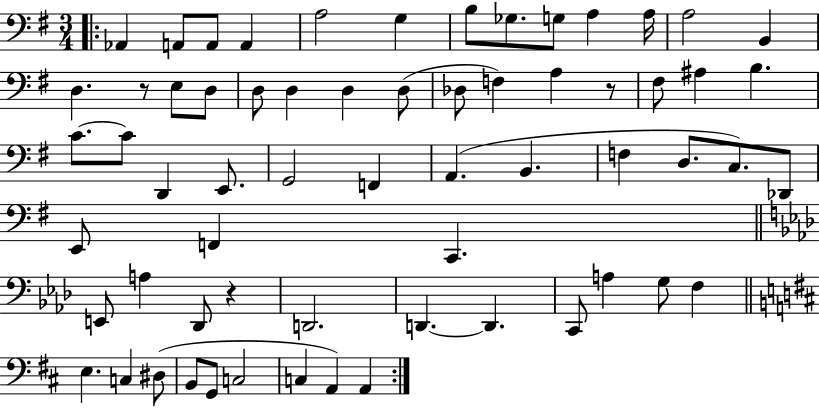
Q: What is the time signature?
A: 3/4